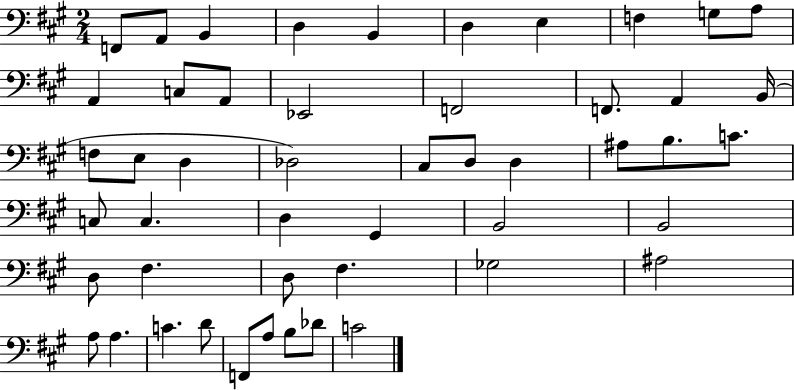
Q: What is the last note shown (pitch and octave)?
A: C4